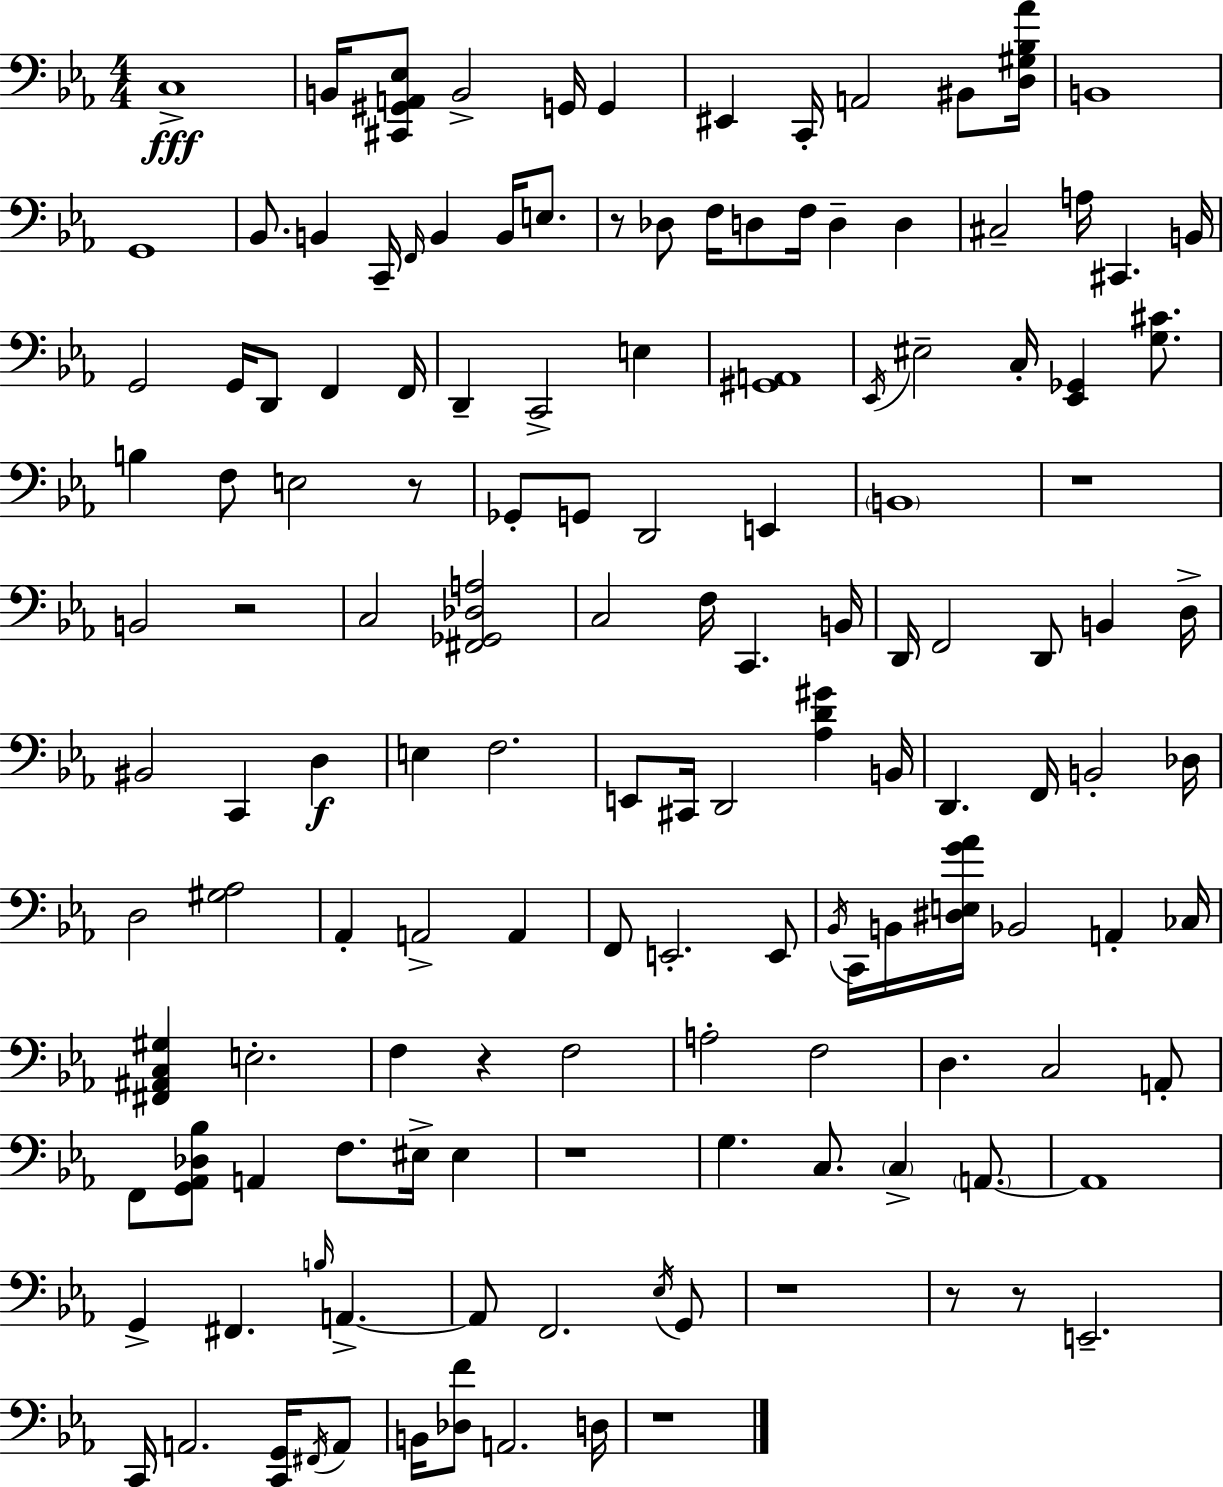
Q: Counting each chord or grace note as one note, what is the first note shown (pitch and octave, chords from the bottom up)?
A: C3